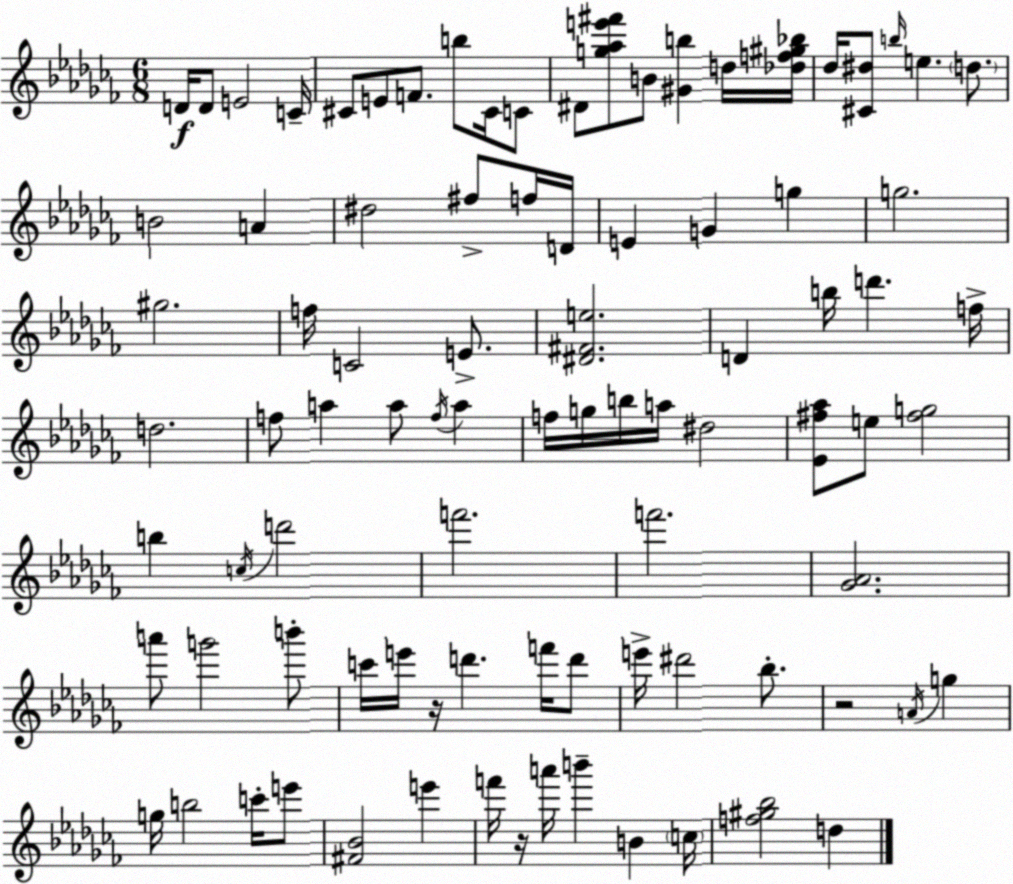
X:1
T:
M:6/8
L:1/8
K:Abm
!f!=D/2 =D =E4 !tenuto!=C/2 | ^C =E =F3/2 =b ^C/2 =C | ^D [=ga=e'^f'] =B [^G=b]2 =d/2 [_d=f^g_b]/2 | d/2 [^C^d] {=b/2} =e3 =d3/2 |
=B4 =A2 | ^d4 !accent!^f =f/2 =D/2 | =E2 =G2 =g2 | =g6 |
^g6 | =f/2 =C4 !accent!=E3/2 | [^D^F=e]6 | =D2 =b/2 =d'3 !accent!=f/2 |
=d6 | =f =a2 =a {/=f/2} =a2 | =f/2 =g/2 =b/2 =a/2 ^d4 | [E^fa] =e [^f=g]4 |
=b2 {/=c/2} =d'4 | =f'6 | =f'6 | [GA]6 |
=a' =g'4 .=b' | =c'/2 =e'/2 z/2 =d'3 =f'/2 =d' | !accent!=e'/2 ^d'4 .b3/2 | z4 {/=A/2} =g2 |
=g/2 =b4 .=c'/2 =e' | [^FB]4 =e'2 | =f'/2 z/2 =a'/2 !tenuto!=b'2 =B2 =c/2 | [=f^gb]4 =d2 |]